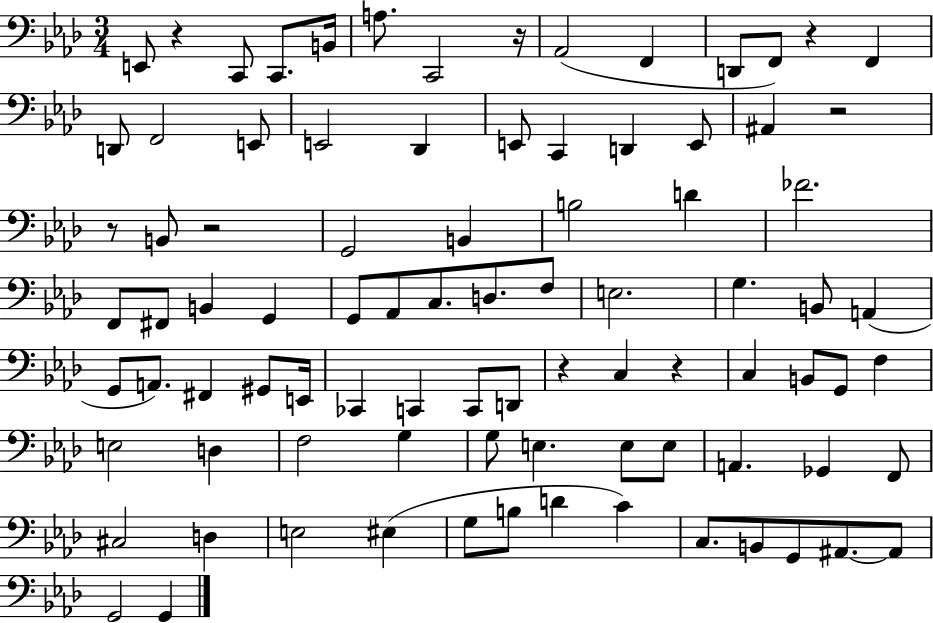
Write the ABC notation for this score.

X:1
T:
M:3/4
L:1/8
K:Ab clef=bass
=E,, z2 C,, C,,3/2 =B,,/2 | =A,3/2 C,,4 z/2 | (A,,4 F,,2 | =D,, F,,) z2 F,,2 |
=D,, F,,4 =E,, | =E,,4 D,,2 | =E,, C,,2 =D,,2 =E,, | ^A,,2 z4 |
z =B,, z4 | G,,4 =B,,2 | =B,4 =D2 | _F6 |
F,, ^F,, =B,,2 G,,2 | G,, A,, C,3/2 =D,3/2 F, | =E,6 | G,3 =B,, (=A,,2 |
G,, =A,,3/2) ^F,,2 ^G,, =E,,/2 | _C,,2 =C,,2 =C,, =D,, | z2 C,2 z2 | C,2 =B,, G,, F,2 |
=E,4 =D,2 | F,4 G,2 | G, =E,3 =E, =E, | =A,,3 _G,,2 F,, |
^C,4 =D,2 | =E,4 (^E,2 | G, =B, =D2 C2) | C,3/2 =B,, G,, ^A,,3/2- ^A,, |
G,,4 G,,2 |]